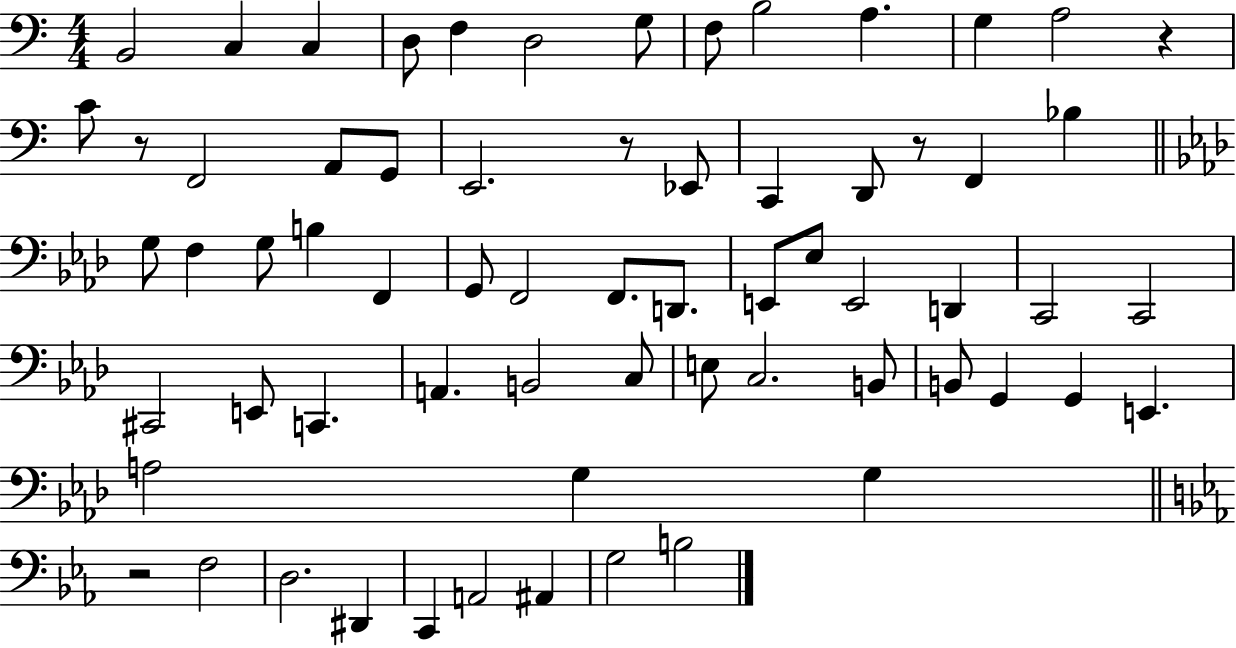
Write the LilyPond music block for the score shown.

{
  \clef bass
  \numericTimeSignature
  \time 4/4
  \key c \major
  b,2 c4 c4 | d8 f4 d2 g8 | f8 b2 a4. | g4 a2 r4 | \break c'8 r8 f,2 a,8 g,8 | e,2. r8 ees,8 | c,4 d,8 r8 f,4 bes4 | \bar "||" \break \key aes \major g8 f4 g8 b4 f,4 | g,8 f,2 f,8. d,8. | e,8 ees8 e,2 d,4 | c,2 c,2 | \break cis,2 e,8 c,4. | a,4. b,2 c8 | e8 c2. b,8 | b,8 g,4 g,4 e,4. | \break a2 g4 g4 | \bar "||" \break \key ees \major r2 f2 | d2. dis,4 | c,4 a,2 ais,4 | g2 b2 | \break \bar "|."
}